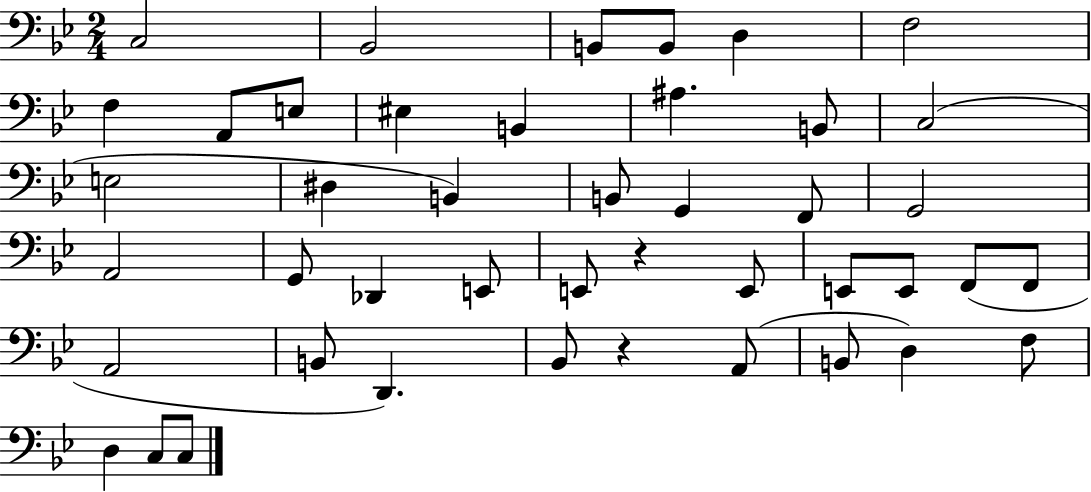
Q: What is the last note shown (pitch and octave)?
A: C3